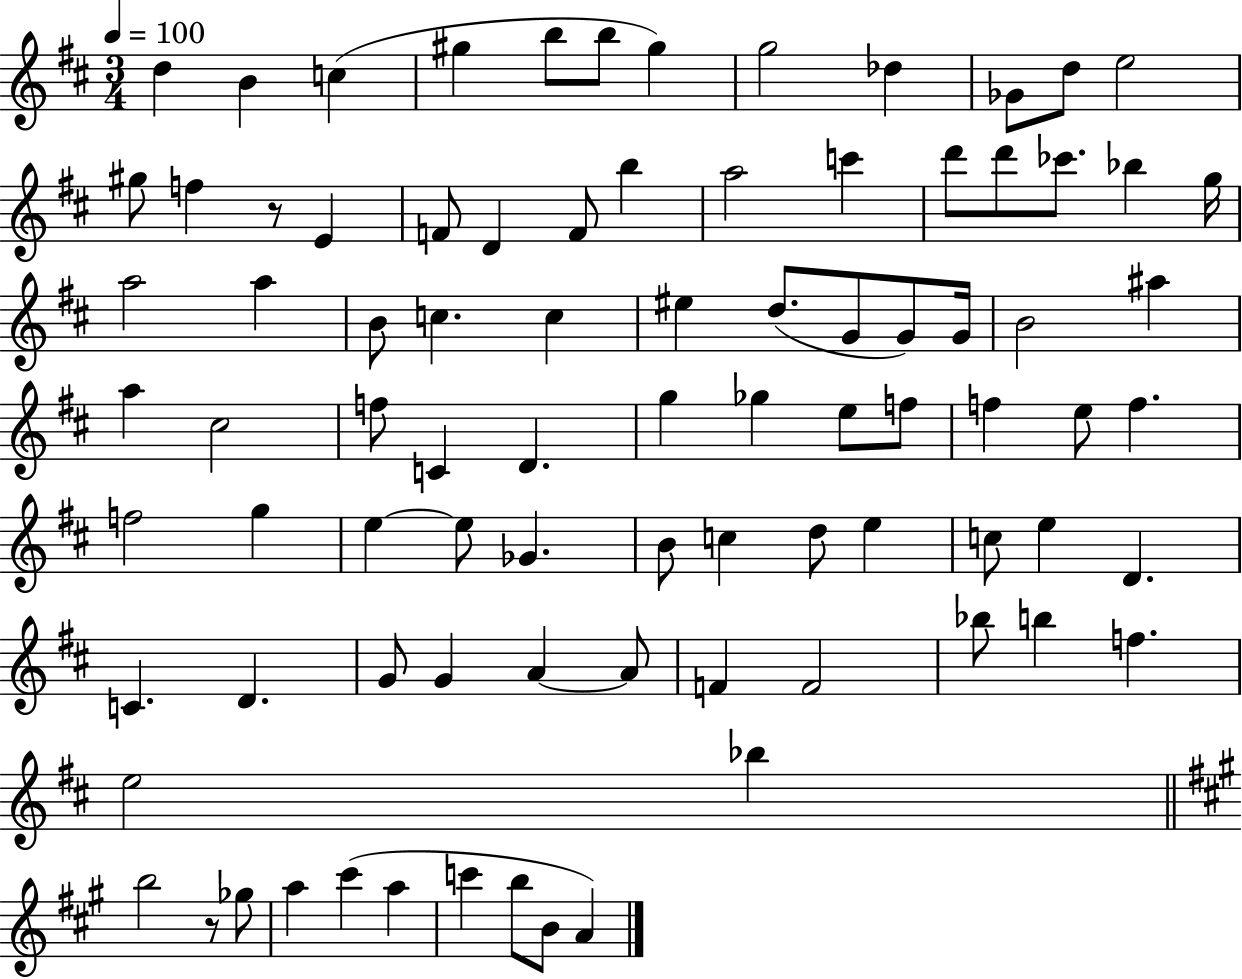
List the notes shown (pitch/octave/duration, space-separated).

D5/q B4/q C5/q G#5/q B5/e B5/e G#5/q G5/h Db5/q Gb4/e D5/e E5/h G#5/e F5/q R/e E4/q F4/e D4/q F4/e B5/q A5/h C6/q D6/e D6/e Cb6/e. Bb5/q G5/s A5/h A5/q B4/e C5/q. C5/q E#5/q D5/e. G4/e G4/e G4/s B4/h A#5/q A5/q C#5/h F5/e C4/q D4/q. G5/q Gb5/q E5/e F5/e F5/q E5/e F5/q. F5/h G5/q E5/q E5/e Gb4/q. B4/e C5/q D5/e E5/q C5/e E5/q D4/q. C4/q. D4/q. G4/e G4/q A4/q A4/e F4/q F4/h Bb5/e B5/q F5/q. E5/h Bb5/q B5/h R/e Gb5/e A5/q C#6/q A5/q C6/q B5/e B4/e A4/q